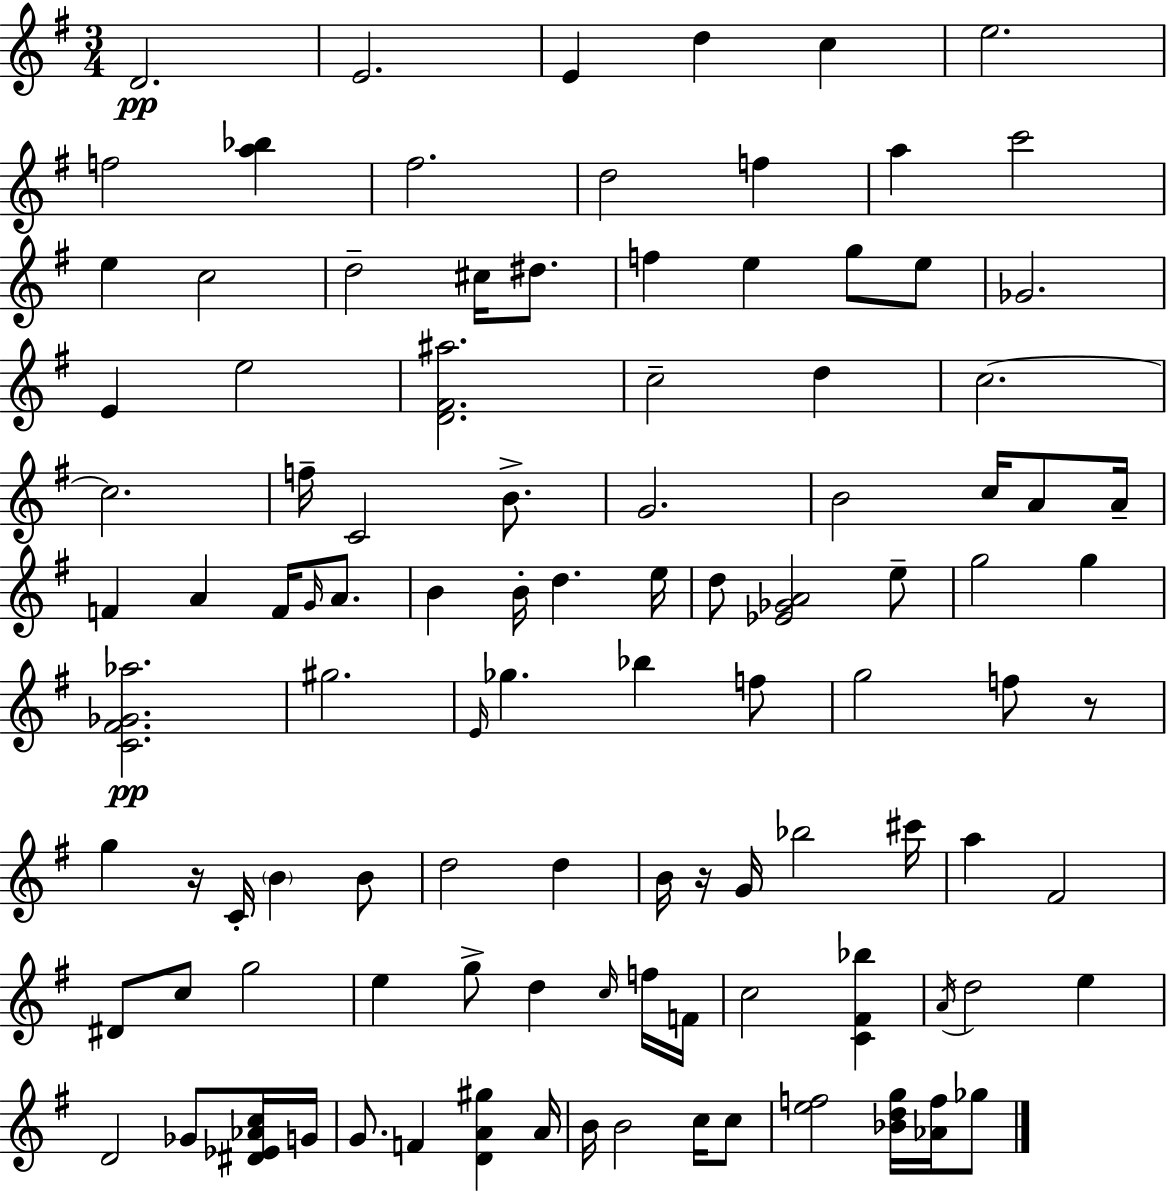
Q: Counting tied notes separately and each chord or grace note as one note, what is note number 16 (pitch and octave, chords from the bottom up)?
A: D5